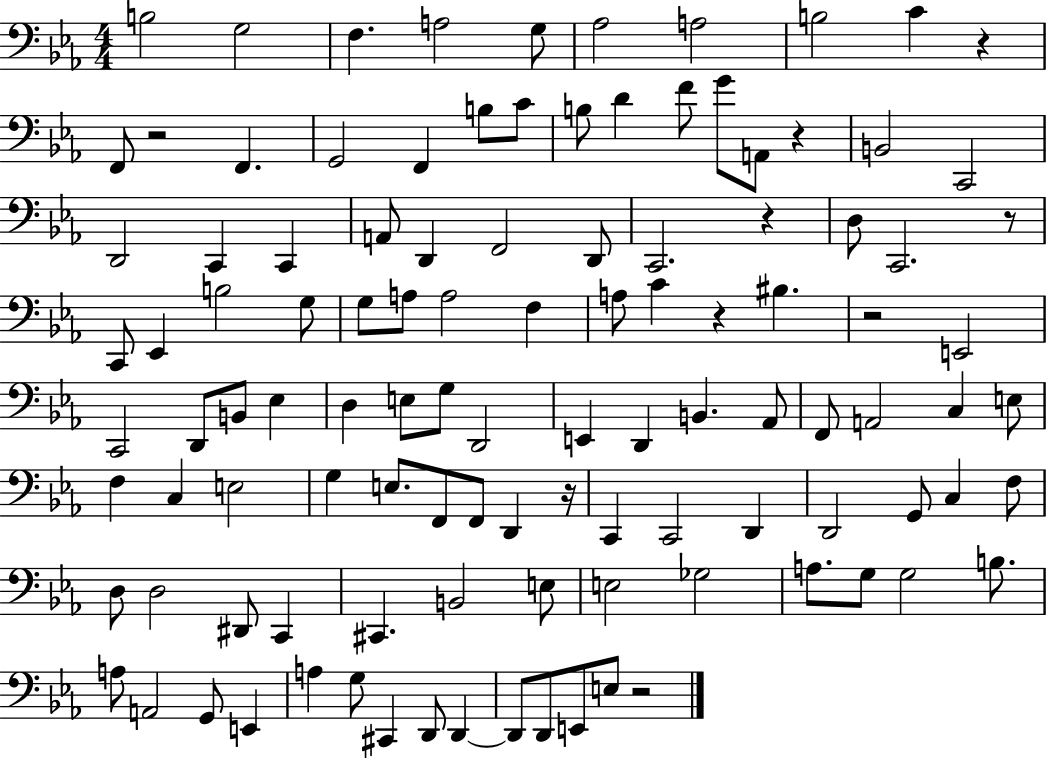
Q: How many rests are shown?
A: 9